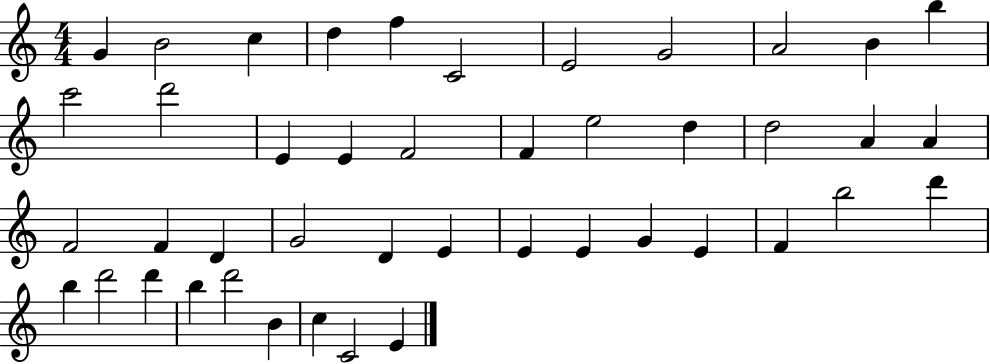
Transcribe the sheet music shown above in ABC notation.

X:1
T:
M:4/4
L:1/8
K:C
G2 B4 c2 | d2 f2 C4 | E4 G4 | A4 B2 b2 |
c'4 d'4 | E2 E2 F4 | F2 e4 d2 | d4 A2 A2 |
F4 F2 D2 | G4 D2 E2 | E2 E2 G2 E2 | F2 b4 d'2 |
b2 d'4 d'2 | b2 d'4 B2 | c2 C4 E2 |]